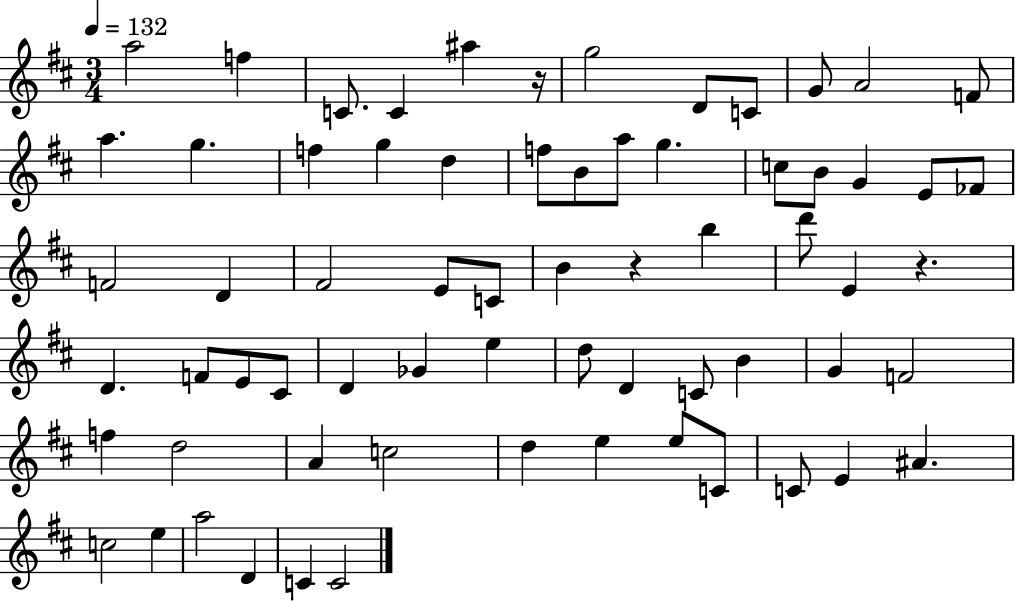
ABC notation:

X:1
T:
M:3/4
L:1/8
Q:1/4=132
K:D
a4 =f2 | =C3/2 =C2 ^a2 z/2 | g4 D =C | G A4 =F |
a3 g3 | =f2 g2 d2 | =f B a g3 | =c B G2 E _F |
=F4 D2 | F4 E =C | B2 z2 b2 | d' E2 z3 |
D3 =F E C | D2 _G2 e2 | d D2 =C B2 | G2 =F4 |
=f2 d4 | A2 =c4 | d2 e2 e =C | =C E2 ^A3 |
=c4 e2 | a4 D2 | =C2 =C4 |]